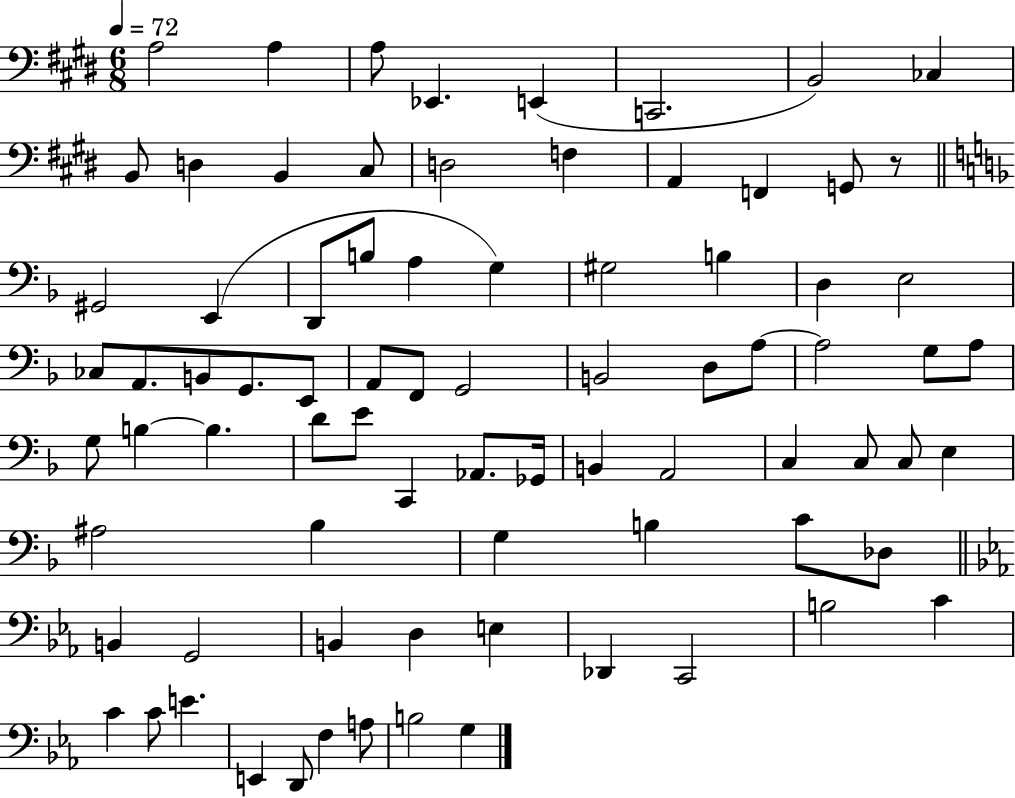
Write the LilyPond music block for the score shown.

{
  \clef bass
  \numericTimeSignature
  \time 6/8
  \key e \major
  \tempo 4 = 72
  a2 a4 | a8 ees,4. e,4( | c,2. | b,2) ces4 | \break b,8 d4 b,4 cis8 | d2 f4 | a,4 f,4 g,8 r8 | \bar "||" \break \key f \major gis,2 e,4( | d,8 b8 a4 g4) | gis2 b4 | d4 e2 | \break ces8 a,8. b,8 g,8. e,8 | a,8 f,8 g,2 | b,2 d8 a8~ | a2 g8 a8 | \break g8 b4~ b4. | d'8 e'8 c,4 aes,8. ges,16 | b,4 a,2 | c4 c8 c8 e4 | \break ais2 bes4 | g4 b4 c'8 des8 | \bar "||" \break \key c \minor b,4 g,2 | b,4 d4 e4 | des,4 c,2 | b2 c'4 | \break c'4 c'8 e'4. | e,4 d,8 f4 a8 | b2 g4 | \bar "|."
}